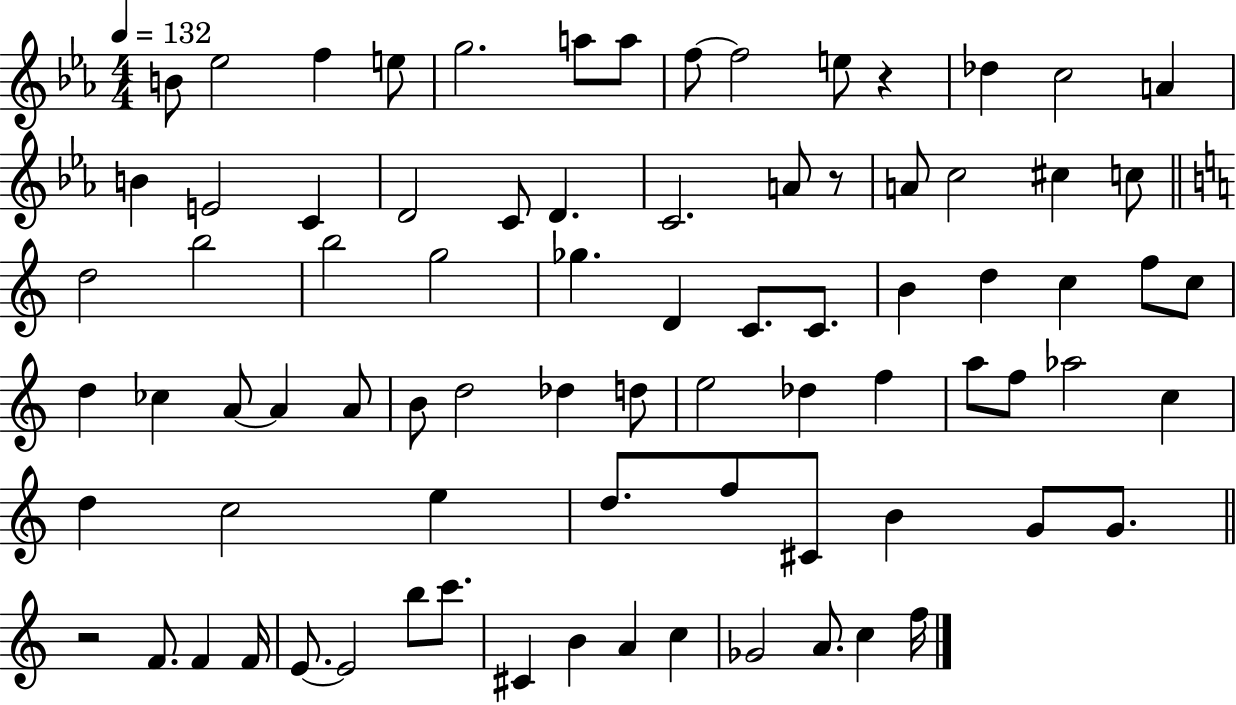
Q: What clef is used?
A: treble